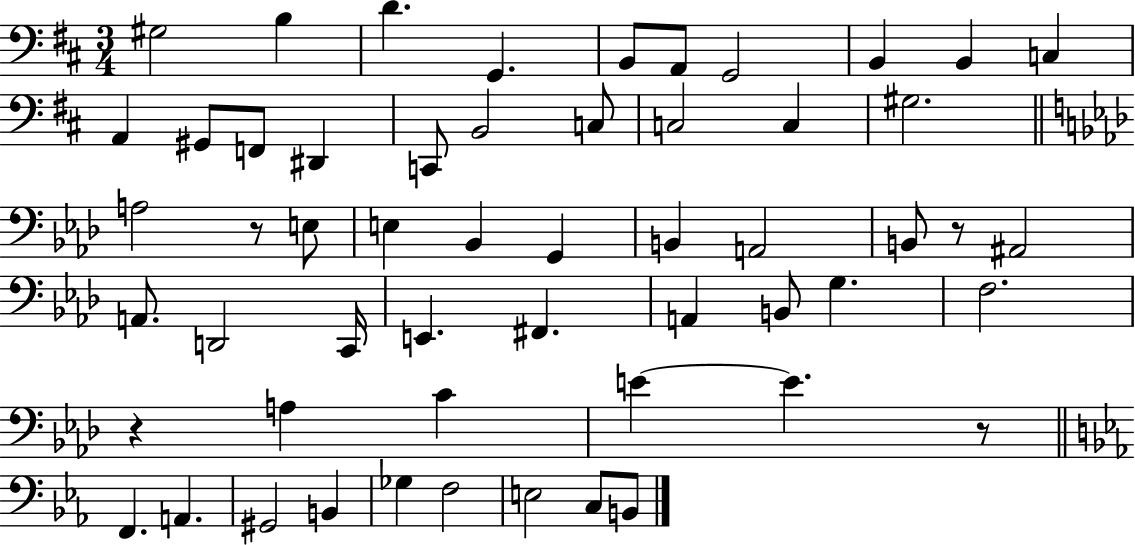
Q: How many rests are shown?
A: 4